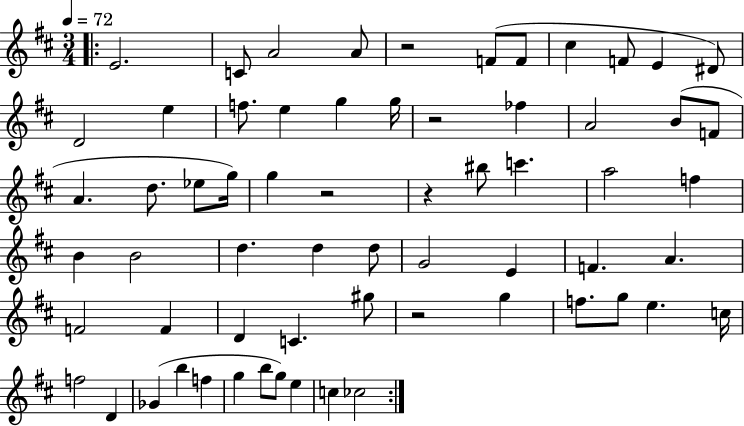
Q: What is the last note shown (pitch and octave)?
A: Cb5